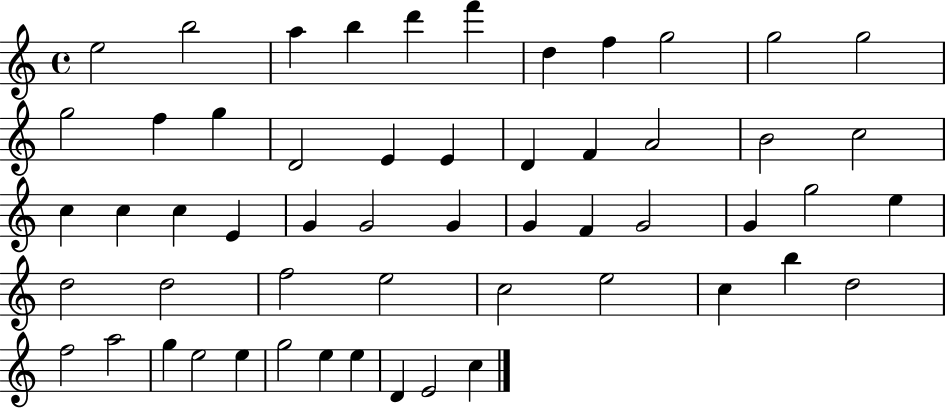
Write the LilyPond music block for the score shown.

{
  \clef treble
  \time 4/4
  \defaultTimeSignature
  \key c \major
  e''2 b''2 | a''4 b''4 d'''4 f'''4 | d''4 f''4 g''2 | g''2 g''2 | \break g''2 f''4 g''4 | d'2 e'4 e'4 | d'4 f'4 a'2 | b'2 c''2 | \break c''4 c''4 c''4 e'4 | g'4 g'2 g'4 | g'4 f'4 g'2 | g'4 g''2 e''4 | \break d''2 d''2 | f''2 e''2 | c''2 e''2 | c''4 b''4 d''2 | \break f''2 a''2 | g''4 e''2 e''4 | g''2 e''4 e''4 | d'4 e'2 c''4 | \break \bar "|."
}